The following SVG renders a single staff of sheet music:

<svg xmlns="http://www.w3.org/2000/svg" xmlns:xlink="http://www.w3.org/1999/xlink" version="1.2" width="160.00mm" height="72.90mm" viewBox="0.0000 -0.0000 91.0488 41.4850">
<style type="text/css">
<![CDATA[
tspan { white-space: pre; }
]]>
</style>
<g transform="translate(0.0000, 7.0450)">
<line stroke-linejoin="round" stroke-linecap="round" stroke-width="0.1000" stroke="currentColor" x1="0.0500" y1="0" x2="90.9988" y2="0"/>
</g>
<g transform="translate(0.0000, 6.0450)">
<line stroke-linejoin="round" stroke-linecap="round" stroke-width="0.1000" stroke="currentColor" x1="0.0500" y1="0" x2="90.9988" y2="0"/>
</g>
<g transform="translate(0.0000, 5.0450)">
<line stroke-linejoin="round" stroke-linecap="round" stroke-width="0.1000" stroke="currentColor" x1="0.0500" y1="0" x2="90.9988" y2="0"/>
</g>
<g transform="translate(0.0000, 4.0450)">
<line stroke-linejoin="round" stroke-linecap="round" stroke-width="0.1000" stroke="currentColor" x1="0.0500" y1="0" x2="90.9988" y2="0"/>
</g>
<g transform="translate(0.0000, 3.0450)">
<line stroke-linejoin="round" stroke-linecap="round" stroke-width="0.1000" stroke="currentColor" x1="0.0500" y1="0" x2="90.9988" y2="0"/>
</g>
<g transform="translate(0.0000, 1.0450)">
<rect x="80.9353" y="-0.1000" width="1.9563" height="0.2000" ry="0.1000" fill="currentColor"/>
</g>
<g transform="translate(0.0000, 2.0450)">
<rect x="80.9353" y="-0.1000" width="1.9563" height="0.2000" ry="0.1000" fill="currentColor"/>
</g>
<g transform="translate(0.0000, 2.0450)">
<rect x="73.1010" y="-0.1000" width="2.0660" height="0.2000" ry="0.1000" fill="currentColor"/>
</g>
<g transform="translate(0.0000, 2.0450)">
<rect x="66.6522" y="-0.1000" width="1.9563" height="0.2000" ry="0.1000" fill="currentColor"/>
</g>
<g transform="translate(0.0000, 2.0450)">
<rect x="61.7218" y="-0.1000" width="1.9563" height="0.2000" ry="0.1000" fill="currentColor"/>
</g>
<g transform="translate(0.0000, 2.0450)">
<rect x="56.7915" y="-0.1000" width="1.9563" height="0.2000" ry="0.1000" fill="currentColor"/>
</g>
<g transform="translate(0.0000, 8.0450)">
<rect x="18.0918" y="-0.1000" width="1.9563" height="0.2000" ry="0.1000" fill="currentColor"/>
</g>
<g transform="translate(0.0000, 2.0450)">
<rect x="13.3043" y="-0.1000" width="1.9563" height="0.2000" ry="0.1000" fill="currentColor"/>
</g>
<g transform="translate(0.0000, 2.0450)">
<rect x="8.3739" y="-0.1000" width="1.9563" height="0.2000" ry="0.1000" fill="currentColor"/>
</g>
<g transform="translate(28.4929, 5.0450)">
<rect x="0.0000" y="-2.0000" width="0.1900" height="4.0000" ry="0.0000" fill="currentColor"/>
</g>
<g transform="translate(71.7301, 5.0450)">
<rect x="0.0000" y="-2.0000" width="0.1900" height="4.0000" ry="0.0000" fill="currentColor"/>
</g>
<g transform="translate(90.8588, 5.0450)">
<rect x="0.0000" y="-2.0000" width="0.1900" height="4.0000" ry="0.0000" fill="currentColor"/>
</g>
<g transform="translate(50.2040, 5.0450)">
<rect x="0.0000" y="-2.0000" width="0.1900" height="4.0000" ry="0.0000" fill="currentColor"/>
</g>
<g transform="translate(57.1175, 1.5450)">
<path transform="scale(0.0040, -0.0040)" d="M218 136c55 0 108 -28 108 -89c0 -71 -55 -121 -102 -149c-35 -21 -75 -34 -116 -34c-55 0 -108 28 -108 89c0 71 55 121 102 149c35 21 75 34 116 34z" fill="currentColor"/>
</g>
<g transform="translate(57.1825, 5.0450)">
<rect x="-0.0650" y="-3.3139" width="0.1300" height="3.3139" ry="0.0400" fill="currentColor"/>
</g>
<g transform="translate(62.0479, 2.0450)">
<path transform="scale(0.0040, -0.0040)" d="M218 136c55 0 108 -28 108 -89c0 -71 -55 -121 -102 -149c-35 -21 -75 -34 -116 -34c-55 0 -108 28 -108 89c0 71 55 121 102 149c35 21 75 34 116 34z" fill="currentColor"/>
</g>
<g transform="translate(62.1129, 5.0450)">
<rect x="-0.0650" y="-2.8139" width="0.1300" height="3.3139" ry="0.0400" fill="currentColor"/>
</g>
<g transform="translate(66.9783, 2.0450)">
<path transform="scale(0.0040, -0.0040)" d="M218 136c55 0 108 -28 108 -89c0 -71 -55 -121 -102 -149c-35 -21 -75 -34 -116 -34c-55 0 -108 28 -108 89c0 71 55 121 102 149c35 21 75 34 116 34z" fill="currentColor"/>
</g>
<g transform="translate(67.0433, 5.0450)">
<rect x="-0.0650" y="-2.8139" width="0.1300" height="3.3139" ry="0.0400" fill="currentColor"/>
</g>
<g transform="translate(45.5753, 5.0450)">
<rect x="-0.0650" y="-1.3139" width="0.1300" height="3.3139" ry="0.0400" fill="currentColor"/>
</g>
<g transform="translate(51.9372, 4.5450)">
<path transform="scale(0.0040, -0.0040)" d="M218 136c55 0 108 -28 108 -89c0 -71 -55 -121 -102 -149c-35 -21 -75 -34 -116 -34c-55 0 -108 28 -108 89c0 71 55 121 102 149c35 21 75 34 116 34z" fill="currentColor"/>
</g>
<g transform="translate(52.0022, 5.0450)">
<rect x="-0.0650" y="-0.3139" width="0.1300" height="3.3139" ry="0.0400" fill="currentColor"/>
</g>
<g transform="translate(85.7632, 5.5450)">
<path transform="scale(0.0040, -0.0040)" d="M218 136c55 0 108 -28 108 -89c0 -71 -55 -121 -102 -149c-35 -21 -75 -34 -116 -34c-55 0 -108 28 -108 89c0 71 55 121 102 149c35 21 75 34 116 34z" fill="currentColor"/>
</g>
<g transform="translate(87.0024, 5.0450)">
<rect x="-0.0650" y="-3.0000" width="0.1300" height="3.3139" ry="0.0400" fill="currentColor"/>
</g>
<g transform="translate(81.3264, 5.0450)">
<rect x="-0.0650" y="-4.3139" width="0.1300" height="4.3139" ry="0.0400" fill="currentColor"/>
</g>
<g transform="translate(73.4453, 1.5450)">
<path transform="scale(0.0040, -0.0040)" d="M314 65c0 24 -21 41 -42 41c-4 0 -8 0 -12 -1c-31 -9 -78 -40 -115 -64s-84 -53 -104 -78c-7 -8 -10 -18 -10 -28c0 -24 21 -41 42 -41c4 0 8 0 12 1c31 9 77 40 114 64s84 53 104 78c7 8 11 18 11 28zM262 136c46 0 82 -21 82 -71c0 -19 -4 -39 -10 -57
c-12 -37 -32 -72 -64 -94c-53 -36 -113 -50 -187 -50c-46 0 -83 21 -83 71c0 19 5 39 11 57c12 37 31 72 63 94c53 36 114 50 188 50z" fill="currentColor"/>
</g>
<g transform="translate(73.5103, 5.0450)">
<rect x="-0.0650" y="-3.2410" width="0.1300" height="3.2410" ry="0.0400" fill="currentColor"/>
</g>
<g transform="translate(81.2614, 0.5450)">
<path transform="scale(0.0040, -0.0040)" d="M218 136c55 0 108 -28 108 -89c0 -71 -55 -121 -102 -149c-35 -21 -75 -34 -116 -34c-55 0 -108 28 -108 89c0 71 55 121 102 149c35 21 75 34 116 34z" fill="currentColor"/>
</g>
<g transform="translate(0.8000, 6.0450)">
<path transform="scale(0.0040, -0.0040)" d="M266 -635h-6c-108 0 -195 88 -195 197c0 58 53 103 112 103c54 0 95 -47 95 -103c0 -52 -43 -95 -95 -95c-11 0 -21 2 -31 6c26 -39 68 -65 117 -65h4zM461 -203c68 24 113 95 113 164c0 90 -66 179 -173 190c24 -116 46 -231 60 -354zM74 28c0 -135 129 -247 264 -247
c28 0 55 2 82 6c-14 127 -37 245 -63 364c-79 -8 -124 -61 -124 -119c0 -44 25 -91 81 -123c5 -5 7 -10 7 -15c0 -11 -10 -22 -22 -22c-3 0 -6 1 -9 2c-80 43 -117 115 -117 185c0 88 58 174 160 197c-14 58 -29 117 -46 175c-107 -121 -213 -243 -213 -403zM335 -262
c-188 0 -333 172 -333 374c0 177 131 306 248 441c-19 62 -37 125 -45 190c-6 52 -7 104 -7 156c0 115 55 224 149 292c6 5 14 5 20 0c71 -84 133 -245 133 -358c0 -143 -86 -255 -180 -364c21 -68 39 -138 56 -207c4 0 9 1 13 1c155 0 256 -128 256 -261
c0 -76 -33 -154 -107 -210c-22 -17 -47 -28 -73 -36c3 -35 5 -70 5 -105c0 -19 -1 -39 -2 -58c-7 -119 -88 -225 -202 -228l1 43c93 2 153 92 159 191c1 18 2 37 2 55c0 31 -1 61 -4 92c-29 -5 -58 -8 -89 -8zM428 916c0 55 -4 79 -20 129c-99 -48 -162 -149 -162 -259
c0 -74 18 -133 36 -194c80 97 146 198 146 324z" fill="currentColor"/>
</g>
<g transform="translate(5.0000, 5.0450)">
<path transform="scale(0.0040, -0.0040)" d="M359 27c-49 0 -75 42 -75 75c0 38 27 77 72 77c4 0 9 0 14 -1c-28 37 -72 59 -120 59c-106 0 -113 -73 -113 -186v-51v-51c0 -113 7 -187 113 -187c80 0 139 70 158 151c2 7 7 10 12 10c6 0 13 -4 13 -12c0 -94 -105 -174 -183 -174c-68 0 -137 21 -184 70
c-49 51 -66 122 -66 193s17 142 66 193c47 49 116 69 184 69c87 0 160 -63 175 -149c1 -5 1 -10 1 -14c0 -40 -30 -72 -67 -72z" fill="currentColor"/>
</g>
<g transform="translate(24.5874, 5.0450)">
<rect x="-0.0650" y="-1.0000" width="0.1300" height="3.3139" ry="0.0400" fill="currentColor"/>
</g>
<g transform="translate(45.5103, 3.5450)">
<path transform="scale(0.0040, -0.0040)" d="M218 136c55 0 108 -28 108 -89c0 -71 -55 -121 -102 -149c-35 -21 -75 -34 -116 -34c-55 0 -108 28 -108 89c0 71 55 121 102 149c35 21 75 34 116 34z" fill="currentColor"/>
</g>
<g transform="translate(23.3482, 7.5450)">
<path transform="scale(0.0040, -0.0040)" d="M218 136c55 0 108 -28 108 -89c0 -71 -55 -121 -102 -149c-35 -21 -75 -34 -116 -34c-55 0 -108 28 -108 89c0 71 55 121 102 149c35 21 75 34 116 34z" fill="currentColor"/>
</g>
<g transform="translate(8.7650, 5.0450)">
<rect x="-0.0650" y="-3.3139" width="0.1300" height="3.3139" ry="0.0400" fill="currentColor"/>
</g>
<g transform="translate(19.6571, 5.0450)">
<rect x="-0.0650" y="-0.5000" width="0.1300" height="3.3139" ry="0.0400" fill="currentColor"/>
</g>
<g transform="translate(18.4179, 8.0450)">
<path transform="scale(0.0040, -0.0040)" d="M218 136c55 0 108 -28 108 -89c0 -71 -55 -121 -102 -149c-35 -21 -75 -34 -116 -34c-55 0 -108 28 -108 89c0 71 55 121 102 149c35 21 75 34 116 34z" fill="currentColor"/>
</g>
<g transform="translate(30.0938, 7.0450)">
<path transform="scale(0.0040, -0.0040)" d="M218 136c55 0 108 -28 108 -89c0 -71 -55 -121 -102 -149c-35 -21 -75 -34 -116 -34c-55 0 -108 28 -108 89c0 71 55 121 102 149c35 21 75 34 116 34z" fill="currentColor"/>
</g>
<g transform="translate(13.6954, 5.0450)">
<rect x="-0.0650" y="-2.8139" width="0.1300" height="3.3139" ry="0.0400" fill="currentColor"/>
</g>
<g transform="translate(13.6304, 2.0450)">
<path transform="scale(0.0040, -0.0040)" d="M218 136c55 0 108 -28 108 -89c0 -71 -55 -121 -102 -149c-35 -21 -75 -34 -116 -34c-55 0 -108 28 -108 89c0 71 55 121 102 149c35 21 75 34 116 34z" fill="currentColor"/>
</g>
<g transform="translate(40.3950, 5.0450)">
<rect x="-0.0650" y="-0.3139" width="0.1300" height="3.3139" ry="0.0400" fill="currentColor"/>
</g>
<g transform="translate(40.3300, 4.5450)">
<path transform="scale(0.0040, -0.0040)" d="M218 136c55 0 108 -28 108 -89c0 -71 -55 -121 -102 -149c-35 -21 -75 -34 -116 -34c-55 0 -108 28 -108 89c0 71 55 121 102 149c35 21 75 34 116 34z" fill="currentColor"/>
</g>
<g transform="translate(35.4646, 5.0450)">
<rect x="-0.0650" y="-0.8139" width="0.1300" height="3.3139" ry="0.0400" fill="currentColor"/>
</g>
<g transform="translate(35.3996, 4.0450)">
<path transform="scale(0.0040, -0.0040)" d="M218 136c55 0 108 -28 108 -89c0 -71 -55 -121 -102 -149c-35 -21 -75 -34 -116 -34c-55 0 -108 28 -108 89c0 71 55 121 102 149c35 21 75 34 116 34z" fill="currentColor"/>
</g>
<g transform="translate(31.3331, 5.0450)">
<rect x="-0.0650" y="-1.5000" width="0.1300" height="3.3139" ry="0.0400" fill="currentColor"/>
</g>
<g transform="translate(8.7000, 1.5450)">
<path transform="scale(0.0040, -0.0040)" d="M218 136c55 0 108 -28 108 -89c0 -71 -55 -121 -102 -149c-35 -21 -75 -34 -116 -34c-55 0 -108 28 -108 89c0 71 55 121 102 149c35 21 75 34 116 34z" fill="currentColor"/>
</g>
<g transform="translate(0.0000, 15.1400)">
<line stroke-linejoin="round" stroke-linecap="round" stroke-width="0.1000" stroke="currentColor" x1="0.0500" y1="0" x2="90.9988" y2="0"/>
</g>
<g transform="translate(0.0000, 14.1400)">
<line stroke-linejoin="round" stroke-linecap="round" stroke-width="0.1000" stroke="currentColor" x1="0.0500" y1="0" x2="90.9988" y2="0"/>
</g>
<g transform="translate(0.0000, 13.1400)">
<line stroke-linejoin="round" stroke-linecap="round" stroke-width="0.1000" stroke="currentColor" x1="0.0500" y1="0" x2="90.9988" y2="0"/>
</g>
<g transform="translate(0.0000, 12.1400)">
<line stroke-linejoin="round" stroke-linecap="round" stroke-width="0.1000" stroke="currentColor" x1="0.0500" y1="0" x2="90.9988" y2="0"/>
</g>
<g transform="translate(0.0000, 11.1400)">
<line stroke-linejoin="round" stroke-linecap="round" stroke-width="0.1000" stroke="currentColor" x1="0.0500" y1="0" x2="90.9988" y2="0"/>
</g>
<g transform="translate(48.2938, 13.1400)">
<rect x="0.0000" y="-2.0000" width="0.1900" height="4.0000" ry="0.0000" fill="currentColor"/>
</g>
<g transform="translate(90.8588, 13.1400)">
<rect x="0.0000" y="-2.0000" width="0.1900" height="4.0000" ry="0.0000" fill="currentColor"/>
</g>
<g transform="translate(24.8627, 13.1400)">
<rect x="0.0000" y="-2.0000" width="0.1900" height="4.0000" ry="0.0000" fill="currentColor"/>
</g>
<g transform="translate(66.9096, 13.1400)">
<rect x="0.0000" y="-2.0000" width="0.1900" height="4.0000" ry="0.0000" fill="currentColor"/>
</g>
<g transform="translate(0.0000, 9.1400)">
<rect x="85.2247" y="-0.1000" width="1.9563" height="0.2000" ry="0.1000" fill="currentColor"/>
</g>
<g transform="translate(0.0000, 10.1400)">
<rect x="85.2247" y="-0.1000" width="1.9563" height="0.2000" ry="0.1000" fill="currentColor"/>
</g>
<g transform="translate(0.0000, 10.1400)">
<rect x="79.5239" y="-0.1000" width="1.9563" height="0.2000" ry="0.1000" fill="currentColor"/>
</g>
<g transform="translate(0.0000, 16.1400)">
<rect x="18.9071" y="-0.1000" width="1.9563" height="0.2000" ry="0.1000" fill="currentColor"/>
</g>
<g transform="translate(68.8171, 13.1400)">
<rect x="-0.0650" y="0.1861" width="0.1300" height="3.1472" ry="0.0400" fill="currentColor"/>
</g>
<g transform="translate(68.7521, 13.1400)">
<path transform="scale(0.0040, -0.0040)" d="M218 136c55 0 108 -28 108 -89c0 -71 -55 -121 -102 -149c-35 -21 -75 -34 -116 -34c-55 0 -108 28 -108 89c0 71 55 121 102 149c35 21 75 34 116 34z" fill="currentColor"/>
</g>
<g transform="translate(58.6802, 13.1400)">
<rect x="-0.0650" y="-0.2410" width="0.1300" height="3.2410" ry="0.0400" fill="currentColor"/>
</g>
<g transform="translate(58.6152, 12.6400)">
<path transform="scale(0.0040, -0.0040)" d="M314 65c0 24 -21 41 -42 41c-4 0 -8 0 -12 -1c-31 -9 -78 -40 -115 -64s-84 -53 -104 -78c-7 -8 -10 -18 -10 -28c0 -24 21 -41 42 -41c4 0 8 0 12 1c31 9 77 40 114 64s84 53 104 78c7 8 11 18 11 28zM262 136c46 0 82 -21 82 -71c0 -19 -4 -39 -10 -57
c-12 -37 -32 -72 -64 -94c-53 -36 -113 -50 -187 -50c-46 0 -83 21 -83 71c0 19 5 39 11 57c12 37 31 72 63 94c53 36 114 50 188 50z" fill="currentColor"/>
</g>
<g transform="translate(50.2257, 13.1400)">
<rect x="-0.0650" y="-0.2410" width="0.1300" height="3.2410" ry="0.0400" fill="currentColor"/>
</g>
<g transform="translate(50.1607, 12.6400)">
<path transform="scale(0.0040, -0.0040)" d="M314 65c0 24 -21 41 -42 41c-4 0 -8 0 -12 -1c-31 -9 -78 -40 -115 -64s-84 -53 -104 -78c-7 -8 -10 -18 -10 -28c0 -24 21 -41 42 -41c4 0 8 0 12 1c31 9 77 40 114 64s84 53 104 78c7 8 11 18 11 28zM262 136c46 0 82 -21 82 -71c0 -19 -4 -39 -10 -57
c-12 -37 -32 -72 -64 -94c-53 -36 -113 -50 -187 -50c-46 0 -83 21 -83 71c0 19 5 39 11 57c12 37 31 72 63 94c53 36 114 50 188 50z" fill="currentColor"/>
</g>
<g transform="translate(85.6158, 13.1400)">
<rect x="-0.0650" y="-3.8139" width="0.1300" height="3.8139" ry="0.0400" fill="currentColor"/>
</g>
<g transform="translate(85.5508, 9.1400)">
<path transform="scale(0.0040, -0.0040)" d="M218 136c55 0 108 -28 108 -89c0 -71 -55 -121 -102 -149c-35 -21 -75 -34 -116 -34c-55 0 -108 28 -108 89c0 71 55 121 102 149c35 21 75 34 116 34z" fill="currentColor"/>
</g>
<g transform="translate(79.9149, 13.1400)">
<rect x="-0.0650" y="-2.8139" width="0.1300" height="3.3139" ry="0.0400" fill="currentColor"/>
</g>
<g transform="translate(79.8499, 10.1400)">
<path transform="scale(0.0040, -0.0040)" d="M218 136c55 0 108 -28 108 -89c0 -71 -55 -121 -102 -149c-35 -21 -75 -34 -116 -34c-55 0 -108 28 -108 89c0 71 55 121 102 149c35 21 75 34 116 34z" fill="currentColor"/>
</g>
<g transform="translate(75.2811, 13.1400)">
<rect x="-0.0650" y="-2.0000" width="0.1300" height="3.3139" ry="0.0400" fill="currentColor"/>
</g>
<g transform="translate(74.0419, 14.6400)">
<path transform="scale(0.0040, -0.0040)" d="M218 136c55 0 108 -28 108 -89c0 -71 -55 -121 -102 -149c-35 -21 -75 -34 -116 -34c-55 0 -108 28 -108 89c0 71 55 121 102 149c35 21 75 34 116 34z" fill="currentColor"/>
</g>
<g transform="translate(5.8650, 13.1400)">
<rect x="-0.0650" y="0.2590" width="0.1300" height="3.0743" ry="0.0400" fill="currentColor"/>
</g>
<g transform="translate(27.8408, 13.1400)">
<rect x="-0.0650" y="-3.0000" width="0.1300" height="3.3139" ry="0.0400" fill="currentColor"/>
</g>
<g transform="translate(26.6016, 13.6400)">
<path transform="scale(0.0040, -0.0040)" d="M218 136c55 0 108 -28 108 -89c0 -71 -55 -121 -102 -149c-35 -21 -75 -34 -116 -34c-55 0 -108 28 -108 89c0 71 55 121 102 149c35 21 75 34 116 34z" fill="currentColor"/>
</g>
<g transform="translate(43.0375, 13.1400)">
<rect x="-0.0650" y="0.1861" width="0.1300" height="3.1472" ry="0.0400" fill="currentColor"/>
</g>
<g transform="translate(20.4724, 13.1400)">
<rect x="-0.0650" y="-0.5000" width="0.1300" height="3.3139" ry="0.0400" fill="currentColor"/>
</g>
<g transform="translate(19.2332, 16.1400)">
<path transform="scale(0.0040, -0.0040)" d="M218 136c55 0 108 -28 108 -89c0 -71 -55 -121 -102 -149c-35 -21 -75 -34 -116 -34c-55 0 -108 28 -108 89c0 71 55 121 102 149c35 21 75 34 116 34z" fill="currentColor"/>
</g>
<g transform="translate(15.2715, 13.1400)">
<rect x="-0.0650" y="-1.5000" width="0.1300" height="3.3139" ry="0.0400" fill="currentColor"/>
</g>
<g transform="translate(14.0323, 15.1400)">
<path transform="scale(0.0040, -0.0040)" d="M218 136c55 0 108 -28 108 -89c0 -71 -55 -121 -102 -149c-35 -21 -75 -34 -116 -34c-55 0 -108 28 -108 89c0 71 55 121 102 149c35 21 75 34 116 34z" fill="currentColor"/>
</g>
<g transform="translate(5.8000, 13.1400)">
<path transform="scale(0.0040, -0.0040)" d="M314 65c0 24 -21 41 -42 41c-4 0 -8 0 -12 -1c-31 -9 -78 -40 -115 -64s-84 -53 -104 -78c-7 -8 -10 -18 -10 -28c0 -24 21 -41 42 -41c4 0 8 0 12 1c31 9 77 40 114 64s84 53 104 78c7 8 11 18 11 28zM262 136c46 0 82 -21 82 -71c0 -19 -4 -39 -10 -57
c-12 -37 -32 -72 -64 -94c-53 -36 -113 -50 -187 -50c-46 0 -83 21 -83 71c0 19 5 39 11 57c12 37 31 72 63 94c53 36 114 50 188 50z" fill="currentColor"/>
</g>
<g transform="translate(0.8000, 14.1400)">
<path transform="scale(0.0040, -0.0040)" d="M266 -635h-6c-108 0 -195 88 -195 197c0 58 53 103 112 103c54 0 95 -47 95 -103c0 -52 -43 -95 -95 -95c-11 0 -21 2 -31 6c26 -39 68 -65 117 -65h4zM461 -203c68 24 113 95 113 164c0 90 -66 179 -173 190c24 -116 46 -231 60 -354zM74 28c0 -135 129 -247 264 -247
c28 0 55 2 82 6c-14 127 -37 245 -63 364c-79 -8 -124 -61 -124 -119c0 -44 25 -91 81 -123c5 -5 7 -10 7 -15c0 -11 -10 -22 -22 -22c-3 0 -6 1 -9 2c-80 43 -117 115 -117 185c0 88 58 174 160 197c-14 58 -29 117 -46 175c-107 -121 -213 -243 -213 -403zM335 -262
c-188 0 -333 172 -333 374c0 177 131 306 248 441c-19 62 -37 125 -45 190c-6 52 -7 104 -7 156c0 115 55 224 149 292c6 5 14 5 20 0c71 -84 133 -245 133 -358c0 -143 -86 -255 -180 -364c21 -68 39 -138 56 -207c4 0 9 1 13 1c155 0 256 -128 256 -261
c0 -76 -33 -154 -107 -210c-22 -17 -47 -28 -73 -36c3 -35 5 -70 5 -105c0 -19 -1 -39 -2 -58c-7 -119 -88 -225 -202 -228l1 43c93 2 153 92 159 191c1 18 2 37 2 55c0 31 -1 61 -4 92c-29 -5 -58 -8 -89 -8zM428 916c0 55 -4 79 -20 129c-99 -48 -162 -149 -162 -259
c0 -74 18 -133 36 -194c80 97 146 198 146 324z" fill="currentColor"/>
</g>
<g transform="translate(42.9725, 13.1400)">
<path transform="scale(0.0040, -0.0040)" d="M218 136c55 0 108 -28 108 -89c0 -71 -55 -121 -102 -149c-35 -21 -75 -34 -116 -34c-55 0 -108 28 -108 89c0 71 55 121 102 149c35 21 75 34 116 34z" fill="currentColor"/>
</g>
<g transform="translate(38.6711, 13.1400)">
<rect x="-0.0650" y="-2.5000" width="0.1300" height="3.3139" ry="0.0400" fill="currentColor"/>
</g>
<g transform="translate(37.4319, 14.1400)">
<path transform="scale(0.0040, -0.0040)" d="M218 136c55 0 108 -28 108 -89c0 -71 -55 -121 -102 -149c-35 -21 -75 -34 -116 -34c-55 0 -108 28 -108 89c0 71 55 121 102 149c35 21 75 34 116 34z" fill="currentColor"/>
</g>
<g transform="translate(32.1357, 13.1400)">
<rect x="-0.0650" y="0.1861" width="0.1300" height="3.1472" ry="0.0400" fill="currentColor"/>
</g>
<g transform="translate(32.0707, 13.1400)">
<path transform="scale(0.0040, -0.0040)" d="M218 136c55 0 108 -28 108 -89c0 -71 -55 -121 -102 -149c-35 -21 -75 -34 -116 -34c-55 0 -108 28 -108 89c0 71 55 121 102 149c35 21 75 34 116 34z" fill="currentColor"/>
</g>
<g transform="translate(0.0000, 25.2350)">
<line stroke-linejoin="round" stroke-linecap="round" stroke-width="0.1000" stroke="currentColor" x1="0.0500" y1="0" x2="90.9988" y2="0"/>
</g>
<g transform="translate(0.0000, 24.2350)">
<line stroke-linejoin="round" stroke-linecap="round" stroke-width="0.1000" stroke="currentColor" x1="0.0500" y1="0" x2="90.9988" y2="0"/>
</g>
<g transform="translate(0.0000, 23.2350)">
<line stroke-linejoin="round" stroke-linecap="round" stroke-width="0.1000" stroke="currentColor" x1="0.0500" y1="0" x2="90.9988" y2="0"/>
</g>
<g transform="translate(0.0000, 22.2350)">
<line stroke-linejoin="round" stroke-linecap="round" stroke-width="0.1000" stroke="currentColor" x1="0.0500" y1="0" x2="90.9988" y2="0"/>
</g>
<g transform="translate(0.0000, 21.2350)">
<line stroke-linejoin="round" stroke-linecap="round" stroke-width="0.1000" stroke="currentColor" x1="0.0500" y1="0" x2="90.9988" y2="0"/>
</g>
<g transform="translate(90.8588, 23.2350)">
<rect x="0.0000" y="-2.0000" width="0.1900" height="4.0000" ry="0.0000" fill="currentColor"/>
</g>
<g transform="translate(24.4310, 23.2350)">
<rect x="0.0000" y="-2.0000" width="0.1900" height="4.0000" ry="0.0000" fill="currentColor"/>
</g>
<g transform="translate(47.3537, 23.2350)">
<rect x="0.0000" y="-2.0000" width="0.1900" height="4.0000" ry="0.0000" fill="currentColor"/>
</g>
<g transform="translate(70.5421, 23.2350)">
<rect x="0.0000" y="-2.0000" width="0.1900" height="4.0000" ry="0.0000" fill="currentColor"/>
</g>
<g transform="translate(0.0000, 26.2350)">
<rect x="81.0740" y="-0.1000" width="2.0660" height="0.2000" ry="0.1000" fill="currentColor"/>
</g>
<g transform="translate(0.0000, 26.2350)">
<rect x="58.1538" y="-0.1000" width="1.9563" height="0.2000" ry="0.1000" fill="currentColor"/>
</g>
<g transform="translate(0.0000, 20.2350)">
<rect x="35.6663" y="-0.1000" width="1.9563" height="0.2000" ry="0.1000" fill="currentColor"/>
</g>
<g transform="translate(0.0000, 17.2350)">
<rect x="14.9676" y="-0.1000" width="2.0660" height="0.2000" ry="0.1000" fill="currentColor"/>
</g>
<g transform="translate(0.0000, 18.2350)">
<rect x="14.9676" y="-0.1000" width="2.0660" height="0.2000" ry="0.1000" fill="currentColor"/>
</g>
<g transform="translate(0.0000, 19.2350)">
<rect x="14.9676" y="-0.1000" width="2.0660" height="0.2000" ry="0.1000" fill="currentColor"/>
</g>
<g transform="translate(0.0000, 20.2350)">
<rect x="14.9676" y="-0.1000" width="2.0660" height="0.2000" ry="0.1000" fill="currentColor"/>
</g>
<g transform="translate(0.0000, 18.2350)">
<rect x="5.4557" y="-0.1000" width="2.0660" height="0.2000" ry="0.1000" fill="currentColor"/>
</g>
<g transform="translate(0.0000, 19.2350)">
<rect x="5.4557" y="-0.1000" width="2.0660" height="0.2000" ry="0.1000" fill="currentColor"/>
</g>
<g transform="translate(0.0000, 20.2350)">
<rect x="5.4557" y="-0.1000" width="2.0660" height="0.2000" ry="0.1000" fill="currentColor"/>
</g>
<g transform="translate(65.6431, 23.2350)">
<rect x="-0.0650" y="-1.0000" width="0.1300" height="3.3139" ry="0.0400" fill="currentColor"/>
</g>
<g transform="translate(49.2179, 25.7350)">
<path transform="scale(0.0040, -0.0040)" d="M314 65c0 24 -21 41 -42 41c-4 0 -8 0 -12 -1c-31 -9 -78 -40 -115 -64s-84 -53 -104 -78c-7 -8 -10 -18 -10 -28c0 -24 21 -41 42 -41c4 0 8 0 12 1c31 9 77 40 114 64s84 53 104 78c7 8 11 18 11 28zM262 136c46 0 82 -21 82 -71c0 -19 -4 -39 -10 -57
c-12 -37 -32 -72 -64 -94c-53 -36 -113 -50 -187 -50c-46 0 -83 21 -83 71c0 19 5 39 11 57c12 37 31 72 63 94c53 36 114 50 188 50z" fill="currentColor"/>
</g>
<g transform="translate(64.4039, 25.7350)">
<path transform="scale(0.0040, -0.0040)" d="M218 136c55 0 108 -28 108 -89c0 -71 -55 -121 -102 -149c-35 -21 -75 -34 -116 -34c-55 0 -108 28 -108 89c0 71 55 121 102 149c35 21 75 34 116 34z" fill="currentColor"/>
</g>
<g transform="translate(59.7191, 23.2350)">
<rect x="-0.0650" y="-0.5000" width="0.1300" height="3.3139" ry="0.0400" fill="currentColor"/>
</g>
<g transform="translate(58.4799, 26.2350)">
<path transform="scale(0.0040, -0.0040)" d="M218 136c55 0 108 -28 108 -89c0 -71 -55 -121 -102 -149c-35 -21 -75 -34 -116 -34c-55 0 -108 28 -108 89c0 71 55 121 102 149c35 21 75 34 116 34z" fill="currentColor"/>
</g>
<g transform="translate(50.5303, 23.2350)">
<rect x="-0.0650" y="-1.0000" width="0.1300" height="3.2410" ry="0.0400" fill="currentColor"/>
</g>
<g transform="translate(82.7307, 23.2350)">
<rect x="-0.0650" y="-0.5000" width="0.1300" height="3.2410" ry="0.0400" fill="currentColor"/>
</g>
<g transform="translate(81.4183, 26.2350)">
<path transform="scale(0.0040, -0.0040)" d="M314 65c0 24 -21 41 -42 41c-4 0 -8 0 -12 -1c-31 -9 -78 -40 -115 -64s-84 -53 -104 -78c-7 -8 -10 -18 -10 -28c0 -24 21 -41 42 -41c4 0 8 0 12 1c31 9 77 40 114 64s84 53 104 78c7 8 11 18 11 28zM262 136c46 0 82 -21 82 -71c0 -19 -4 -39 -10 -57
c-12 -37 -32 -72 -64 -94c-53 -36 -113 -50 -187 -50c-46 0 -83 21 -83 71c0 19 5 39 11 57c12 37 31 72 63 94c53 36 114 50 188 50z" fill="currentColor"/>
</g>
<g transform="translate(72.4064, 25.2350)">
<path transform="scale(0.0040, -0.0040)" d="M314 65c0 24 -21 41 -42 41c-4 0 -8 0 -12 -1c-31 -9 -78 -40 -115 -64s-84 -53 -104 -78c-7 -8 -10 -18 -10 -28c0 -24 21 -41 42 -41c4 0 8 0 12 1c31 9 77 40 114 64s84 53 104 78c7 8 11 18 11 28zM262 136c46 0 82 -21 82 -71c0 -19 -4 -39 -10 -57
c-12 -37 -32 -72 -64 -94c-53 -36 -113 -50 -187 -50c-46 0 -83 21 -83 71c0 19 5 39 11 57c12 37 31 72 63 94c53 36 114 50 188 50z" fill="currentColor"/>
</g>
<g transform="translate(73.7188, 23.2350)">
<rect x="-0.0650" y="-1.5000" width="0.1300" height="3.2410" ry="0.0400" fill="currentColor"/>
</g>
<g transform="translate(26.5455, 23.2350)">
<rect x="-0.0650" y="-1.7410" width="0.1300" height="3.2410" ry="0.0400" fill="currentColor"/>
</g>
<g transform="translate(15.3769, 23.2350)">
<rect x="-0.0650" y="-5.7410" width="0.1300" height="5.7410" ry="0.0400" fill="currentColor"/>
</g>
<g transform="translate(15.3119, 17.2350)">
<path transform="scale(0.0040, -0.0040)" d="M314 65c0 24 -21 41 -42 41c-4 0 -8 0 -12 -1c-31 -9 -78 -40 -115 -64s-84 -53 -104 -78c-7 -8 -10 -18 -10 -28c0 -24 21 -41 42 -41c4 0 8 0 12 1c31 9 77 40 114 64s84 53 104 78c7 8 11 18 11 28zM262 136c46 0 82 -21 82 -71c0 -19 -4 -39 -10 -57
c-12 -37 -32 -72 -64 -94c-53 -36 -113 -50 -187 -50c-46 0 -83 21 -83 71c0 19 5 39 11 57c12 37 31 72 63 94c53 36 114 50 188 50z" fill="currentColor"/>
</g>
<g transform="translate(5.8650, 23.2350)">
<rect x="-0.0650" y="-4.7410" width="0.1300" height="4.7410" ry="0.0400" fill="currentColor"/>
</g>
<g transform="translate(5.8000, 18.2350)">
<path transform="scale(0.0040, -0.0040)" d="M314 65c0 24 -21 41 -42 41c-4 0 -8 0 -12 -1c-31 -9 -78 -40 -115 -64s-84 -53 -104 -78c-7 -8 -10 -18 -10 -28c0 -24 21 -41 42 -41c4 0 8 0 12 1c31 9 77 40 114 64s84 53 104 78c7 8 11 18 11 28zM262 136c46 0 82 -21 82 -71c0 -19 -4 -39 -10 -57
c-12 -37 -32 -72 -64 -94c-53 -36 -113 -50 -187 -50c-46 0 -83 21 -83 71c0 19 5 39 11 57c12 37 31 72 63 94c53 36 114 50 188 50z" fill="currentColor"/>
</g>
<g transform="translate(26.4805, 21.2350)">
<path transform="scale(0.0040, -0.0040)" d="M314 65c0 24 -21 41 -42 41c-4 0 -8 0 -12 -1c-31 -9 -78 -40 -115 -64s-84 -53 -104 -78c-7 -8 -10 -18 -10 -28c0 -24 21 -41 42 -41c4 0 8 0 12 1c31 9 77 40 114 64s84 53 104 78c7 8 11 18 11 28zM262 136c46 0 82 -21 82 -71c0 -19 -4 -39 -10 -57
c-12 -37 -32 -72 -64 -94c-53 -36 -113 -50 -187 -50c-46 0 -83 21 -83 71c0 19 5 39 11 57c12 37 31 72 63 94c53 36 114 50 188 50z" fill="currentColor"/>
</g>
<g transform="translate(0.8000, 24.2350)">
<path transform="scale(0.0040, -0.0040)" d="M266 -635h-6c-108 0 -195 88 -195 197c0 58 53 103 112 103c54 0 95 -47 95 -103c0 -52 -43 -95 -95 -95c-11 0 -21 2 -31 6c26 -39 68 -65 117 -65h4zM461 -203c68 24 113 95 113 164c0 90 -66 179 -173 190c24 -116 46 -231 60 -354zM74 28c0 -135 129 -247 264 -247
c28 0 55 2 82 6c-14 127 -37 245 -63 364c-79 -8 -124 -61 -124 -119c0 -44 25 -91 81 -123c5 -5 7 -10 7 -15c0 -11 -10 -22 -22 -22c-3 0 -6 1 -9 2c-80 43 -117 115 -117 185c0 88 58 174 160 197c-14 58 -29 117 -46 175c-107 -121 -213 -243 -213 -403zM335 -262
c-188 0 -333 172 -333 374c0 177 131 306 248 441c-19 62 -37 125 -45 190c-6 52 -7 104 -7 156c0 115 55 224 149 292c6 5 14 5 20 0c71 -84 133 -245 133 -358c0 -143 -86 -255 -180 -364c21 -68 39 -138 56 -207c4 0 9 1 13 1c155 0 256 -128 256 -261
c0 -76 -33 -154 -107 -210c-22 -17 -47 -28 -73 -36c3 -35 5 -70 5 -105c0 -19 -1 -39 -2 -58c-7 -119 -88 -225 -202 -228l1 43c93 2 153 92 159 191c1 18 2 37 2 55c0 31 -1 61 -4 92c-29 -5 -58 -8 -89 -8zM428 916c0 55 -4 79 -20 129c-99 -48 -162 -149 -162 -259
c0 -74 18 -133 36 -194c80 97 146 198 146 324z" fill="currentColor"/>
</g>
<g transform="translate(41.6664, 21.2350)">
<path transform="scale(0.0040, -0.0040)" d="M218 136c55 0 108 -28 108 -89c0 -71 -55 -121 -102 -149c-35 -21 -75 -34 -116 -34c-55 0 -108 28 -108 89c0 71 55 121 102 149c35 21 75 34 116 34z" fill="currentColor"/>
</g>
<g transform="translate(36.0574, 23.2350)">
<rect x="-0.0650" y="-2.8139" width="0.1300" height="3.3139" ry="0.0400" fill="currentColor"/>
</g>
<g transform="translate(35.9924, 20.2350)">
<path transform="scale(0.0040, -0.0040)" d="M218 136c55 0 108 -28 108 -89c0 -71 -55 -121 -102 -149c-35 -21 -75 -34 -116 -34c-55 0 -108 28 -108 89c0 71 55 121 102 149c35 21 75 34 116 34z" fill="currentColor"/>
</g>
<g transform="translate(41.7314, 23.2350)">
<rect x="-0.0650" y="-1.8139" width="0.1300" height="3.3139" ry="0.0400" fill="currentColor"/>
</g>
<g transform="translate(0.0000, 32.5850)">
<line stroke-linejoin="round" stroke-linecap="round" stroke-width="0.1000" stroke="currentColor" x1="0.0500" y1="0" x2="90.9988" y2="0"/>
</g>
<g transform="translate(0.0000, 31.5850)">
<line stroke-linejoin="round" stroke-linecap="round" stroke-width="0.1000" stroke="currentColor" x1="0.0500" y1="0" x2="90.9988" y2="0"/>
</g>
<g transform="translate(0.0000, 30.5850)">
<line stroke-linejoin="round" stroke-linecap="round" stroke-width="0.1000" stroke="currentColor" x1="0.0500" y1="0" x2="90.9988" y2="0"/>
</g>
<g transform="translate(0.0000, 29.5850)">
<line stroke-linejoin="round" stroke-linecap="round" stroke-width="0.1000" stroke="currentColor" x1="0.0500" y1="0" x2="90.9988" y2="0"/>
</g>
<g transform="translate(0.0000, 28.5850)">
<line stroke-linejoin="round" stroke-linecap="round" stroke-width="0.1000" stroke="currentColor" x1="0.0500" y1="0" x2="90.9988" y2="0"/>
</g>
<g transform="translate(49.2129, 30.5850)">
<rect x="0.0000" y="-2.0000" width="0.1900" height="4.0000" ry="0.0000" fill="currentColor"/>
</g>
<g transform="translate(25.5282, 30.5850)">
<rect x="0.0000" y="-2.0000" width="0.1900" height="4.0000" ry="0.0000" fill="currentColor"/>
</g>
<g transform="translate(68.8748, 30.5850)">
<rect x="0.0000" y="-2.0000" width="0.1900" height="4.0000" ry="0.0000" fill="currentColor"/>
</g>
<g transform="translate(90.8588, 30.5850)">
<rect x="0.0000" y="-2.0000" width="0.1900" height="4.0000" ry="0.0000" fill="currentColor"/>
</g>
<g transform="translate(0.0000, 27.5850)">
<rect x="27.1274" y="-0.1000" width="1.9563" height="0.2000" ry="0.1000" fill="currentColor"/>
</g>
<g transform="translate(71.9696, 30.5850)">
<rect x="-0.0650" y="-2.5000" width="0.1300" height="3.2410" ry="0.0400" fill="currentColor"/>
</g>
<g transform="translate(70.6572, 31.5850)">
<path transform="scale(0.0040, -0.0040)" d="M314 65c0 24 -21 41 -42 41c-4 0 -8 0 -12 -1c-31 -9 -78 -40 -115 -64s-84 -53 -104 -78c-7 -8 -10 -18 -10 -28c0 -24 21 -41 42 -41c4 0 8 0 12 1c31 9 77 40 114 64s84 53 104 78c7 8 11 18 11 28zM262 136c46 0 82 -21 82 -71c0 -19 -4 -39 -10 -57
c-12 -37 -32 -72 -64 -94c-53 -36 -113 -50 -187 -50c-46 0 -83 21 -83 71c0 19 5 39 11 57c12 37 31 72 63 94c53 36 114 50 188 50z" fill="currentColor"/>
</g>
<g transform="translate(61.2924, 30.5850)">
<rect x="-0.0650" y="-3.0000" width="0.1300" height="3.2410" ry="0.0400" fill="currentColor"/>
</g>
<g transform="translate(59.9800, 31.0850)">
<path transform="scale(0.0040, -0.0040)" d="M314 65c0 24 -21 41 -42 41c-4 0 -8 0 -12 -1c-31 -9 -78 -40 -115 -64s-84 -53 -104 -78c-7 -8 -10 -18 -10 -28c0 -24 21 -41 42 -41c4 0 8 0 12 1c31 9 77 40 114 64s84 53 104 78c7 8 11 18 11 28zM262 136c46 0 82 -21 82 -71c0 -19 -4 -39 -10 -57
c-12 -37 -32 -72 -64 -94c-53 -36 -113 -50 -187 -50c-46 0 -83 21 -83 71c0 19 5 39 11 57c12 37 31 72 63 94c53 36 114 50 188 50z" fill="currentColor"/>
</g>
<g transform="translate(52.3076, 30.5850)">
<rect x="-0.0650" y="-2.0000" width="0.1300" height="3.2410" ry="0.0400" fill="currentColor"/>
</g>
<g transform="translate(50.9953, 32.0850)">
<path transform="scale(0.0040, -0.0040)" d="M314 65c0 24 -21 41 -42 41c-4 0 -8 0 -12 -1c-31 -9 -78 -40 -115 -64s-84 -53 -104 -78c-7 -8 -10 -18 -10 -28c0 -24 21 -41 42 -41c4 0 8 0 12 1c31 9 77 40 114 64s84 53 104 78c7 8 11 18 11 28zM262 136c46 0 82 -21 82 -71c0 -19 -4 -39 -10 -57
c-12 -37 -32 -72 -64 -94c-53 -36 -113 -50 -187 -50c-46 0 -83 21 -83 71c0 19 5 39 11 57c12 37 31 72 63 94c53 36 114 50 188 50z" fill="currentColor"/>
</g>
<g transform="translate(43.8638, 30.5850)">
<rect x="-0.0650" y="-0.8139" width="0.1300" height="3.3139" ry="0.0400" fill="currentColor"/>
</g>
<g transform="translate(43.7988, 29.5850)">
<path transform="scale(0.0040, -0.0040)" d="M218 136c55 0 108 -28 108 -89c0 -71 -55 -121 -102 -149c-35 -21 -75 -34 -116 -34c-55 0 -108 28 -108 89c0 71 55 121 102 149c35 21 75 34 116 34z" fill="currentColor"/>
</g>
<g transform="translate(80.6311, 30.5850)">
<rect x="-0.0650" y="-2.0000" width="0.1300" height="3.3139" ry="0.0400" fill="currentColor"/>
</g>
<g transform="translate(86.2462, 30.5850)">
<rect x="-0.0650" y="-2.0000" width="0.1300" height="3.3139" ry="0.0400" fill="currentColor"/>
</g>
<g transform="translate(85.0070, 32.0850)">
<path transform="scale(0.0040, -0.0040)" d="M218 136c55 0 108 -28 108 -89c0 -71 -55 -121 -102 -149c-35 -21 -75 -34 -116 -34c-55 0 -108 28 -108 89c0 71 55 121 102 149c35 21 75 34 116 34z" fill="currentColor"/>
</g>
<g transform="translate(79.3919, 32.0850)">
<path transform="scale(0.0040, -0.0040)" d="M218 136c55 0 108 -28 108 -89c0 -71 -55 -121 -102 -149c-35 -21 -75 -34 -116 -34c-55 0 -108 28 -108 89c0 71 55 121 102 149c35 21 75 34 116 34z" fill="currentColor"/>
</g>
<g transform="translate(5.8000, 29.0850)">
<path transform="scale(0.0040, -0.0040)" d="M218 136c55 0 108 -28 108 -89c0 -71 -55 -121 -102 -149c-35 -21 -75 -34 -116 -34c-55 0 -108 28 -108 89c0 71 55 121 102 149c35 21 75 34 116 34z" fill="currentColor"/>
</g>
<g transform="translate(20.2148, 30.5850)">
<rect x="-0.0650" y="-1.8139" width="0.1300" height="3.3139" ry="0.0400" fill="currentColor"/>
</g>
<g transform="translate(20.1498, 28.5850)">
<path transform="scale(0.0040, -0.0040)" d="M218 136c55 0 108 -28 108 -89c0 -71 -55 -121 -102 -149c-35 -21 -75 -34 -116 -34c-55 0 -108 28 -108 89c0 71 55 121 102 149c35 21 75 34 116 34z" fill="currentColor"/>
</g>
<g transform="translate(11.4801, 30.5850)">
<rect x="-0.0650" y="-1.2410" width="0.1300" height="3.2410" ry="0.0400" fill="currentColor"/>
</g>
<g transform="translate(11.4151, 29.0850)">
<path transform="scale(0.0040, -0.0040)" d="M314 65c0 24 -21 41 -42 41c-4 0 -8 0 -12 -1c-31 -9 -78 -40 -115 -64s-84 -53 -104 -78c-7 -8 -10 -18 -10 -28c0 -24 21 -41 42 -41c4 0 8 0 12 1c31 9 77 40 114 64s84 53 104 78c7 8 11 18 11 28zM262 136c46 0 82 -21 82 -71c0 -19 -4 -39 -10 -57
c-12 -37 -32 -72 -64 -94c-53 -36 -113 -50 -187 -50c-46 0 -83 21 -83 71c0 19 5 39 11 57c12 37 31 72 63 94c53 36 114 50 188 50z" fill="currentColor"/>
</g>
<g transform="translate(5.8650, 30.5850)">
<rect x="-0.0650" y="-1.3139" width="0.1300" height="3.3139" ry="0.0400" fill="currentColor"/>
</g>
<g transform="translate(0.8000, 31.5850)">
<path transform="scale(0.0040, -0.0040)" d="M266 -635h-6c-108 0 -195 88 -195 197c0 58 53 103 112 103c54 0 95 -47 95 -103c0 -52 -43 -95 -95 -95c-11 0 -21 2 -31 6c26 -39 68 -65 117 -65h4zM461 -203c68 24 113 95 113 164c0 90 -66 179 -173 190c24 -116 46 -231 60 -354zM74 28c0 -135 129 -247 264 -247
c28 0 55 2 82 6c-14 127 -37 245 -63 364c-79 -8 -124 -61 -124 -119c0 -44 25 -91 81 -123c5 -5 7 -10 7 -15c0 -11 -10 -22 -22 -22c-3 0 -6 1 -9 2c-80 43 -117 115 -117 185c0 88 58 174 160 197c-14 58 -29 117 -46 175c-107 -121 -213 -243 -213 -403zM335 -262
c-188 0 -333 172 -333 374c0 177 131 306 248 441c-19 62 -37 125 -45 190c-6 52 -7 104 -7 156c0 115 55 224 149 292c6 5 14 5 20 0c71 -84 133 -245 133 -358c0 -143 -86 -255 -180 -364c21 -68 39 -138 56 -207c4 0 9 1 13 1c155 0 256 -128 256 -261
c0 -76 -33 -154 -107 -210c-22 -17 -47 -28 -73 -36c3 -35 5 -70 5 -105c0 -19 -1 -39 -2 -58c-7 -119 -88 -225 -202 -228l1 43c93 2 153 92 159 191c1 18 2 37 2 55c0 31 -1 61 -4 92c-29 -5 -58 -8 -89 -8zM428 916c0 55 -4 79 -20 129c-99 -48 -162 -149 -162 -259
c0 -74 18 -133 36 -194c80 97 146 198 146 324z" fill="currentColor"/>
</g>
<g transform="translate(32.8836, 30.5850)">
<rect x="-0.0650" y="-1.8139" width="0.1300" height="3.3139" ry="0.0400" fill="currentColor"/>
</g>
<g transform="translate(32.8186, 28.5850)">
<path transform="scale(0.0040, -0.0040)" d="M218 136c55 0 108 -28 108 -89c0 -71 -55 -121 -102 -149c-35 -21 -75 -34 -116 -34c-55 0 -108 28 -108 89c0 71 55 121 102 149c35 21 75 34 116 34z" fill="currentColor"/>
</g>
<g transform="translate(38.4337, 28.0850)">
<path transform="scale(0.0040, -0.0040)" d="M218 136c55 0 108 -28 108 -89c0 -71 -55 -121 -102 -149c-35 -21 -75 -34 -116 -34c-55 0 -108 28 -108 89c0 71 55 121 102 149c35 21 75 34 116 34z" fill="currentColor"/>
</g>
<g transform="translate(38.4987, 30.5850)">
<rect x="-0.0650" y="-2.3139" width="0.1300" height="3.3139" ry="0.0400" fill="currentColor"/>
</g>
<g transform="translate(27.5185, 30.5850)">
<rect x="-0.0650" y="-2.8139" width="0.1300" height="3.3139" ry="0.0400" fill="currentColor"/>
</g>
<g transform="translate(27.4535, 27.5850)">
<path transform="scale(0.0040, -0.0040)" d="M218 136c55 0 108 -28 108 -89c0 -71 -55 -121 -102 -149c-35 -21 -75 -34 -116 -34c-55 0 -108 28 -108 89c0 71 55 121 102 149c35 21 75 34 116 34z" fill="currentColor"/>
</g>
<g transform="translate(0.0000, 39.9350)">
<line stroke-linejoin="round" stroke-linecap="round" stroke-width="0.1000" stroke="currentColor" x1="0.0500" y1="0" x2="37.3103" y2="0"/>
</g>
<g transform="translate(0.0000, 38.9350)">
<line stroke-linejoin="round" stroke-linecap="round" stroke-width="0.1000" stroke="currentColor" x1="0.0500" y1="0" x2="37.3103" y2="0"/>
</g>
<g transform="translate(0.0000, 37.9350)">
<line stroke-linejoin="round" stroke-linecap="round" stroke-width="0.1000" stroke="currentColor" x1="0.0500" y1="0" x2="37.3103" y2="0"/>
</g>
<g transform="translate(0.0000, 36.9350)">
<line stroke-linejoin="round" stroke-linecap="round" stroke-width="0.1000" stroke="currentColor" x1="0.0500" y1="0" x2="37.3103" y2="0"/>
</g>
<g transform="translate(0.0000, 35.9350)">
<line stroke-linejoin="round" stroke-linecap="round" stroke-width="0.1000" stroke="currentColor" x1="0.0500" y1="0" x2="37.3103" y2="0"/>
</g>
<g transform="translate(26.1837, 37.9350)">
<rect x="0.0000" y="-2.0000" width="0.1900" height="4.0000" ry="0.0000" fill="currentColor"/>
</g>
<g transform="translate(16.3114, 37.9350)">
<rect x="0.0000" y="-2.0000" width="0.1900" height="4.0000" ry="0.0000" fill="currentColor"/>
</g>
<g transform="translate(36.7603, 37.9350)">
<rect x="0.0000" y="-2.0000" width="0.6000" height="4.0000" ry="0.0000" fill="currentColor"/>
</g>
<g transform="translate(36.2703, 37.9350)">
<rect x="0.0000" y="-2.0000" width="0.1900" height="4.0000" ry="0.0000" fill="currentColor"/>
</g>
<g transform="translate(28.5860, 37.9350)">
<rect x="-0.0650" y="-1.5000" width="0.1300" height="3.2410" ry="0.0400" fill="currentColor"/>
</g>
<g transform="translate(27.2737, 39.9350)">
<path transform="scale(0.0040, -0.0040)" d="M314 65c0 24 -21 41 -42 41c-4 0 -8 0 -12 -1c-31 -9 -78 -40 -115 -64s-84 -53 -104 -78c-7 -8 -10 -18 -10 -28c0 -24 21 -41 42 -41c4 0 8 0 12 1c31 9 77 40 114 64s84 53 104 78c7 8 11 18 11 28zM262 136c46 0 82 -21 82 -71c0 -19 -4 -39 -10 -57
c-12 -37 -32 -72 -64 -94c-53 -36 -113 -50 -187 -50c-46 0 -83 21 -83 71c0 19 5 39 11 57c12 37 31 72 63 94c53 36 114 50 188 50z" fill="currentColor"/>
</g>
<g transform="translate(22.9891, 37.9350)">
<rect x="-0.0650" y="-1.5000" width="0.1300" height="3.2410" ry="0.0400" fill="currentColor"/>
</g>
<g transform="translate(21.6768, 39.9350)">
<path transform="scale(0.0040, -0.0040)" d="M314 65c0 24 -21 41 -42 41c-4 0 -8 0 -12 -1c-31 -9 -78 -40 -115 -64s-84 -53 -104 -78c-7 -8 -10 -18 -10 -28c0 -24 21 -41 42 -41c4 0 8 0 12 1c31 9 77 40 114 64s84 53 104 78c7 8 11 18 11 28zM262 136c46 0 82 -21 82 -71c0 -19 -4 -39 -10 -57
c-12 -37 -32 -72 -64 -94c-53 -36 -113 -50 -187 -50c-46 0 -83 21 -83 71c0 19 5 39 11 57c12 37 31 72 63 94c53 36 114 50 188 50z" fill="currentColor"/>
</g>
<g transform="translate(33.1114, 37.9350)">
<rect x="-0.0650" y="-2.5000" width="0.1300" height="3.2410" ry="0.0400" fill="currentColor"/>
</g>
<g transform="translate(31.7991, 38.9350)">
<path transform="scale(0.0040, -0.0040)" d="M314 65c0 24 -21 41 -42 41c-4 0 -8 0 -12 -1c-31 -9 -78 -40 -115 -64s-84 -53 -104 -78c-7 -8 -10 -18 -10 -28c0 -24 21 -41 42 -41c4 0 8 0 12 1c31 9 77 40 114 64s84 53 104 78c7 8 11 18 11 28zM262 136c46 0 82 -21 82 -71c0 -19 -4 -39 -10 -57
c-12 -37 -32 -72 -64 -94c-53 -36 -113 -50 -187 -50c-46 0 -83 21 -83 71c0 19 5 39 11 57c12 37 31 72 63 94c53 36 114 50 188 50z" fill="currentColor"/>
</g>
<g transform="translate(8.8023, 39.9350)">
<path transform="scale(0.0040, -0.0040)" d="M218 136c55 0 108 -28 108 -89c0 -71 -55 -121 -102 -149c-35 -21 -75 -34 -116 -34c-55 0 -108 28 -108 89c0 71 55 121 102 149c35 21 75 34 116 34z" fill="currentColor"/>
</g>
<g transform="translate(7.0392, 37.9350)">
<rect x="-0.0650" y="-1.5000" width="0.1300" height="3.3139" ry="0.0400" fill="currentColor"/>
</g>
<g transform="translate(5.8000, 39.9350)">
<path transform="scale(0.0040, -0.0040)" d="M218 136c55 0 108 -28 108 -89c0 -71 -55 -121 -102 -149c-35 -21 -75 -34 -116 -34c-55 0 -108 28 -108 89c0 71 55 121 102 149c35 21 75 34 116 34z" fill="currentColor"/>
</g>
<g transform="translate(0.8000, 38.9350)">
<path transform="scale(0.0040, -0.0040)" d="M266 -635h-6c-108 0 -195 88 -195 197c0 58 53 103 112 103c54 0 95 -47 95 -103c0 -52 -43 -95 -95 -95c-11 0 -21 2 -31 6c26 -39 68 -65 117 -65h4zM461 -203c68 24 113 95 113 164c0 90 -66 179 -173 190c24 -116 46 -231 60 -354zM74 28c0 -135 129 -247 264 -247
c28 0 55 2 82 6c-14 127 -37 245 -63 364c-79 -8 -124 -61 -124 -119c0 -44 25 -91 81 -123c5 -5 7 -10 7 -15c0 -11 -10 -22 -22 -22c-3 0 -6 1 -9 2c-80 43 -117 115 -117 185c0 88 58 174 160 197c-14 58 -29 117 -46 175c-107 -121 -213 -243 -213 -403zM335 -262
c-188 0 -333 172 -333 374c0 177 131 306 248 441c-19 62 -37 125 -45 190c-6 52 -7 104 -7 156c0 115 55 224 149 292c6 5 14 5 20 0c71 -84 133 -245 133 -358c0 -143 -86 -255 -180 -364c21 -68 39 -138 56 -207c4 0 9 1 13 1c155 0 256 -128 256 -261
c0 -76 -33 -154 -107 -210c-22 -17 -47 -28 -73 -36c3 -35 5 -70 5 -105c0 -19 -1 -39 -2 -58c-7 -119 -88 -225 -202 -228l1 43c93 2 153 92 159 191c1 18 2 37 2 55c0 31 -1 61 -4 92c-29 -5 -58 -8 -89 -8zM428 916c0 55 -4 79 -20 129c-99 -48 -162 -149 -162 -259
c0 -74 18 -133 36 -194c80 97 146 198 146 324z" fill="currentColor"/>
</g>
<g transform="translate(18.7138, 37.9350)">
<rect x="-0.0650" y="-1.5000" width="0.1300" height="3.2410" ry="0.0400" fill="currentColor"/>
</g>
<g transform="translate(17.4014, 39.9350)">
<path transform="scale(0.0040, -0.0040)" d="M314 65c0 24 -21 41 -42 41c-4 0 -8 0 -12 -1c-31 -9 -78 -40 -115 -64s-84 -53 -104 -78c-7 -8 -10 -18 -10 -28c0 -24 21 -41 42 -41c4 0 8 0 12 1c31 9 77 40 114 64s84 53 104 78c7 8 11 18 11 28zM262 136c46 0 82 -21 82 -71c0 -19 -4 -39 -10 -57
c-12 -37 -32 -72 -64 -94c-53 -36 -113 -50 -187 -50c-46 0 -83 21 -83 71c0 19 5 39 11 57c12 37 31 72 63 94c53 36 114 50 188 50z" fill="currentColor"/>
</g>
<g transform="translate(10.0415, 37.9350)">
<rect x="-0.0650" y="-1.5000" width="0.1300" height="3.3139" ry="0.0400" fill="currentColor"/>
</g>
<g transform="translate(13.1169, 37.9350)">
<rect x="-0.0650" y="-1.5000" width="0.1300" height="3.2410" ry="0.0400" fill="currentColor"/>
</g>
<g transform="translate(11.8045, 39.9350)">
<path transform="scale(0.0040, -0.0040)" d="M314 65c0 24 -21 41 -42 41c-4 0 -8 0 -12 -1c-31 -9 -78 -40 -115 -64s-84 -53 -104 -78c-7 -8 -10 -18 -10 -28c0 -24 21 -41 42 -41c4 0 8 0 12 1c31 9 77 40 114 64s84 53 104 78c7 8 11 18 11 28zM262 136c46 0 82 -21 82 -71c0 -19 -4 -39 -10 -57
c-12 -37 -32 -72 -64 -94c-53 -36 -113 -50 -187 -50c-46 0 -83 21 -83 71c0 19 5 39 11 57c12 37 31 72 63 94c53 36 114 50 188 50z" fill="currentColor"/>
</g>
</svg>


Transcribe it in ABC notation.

X:1
T:
M:C
L:1/8
K:C
b2 a2 C2 D2 | E2 d2 c2 e2 | c2 b2 a2 a2 | b4 d'2 A2 |
B4 E2 C2 | A2 B2 G2 B2 | c4 c4 | B2 F2 a2 c'2 |
e'4 g'4 | f4 a2 f2 | D4 C2 D2 | E4 C4 |
e2 e4 f2 | a2 f2 g2 d2 | F4 A4 | G4 F2 F2 |
E2 E2 E4 | E4 E4 | E4 G4 |]